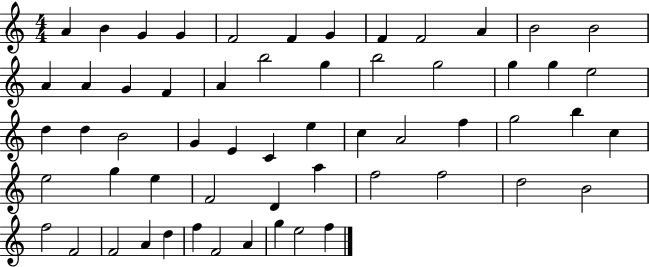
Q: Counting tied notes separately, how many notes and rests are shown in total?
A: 58